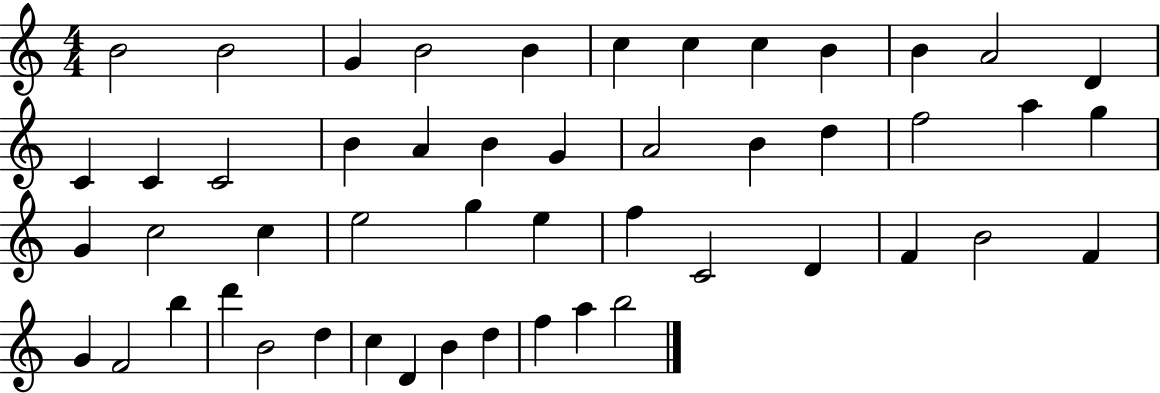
X:1
T:
M:4/4
L:1/8
K:C
B4 B4 | G2 B4 B2 | c2 c2 c2 B2 | B2 A4 D2 |
C2 C2 C4 | B2 A2 B2 G2 | A4 B2 d2 | f4 a2 g2 |
G2 c4 c2 | e4 g2 e2 | f2 C4 D2 | F2 B4 F2 |
G2 F4 b2 | d'2 B4 d2 | c2 D2 B2 d2 | f2 a2 b4 |]